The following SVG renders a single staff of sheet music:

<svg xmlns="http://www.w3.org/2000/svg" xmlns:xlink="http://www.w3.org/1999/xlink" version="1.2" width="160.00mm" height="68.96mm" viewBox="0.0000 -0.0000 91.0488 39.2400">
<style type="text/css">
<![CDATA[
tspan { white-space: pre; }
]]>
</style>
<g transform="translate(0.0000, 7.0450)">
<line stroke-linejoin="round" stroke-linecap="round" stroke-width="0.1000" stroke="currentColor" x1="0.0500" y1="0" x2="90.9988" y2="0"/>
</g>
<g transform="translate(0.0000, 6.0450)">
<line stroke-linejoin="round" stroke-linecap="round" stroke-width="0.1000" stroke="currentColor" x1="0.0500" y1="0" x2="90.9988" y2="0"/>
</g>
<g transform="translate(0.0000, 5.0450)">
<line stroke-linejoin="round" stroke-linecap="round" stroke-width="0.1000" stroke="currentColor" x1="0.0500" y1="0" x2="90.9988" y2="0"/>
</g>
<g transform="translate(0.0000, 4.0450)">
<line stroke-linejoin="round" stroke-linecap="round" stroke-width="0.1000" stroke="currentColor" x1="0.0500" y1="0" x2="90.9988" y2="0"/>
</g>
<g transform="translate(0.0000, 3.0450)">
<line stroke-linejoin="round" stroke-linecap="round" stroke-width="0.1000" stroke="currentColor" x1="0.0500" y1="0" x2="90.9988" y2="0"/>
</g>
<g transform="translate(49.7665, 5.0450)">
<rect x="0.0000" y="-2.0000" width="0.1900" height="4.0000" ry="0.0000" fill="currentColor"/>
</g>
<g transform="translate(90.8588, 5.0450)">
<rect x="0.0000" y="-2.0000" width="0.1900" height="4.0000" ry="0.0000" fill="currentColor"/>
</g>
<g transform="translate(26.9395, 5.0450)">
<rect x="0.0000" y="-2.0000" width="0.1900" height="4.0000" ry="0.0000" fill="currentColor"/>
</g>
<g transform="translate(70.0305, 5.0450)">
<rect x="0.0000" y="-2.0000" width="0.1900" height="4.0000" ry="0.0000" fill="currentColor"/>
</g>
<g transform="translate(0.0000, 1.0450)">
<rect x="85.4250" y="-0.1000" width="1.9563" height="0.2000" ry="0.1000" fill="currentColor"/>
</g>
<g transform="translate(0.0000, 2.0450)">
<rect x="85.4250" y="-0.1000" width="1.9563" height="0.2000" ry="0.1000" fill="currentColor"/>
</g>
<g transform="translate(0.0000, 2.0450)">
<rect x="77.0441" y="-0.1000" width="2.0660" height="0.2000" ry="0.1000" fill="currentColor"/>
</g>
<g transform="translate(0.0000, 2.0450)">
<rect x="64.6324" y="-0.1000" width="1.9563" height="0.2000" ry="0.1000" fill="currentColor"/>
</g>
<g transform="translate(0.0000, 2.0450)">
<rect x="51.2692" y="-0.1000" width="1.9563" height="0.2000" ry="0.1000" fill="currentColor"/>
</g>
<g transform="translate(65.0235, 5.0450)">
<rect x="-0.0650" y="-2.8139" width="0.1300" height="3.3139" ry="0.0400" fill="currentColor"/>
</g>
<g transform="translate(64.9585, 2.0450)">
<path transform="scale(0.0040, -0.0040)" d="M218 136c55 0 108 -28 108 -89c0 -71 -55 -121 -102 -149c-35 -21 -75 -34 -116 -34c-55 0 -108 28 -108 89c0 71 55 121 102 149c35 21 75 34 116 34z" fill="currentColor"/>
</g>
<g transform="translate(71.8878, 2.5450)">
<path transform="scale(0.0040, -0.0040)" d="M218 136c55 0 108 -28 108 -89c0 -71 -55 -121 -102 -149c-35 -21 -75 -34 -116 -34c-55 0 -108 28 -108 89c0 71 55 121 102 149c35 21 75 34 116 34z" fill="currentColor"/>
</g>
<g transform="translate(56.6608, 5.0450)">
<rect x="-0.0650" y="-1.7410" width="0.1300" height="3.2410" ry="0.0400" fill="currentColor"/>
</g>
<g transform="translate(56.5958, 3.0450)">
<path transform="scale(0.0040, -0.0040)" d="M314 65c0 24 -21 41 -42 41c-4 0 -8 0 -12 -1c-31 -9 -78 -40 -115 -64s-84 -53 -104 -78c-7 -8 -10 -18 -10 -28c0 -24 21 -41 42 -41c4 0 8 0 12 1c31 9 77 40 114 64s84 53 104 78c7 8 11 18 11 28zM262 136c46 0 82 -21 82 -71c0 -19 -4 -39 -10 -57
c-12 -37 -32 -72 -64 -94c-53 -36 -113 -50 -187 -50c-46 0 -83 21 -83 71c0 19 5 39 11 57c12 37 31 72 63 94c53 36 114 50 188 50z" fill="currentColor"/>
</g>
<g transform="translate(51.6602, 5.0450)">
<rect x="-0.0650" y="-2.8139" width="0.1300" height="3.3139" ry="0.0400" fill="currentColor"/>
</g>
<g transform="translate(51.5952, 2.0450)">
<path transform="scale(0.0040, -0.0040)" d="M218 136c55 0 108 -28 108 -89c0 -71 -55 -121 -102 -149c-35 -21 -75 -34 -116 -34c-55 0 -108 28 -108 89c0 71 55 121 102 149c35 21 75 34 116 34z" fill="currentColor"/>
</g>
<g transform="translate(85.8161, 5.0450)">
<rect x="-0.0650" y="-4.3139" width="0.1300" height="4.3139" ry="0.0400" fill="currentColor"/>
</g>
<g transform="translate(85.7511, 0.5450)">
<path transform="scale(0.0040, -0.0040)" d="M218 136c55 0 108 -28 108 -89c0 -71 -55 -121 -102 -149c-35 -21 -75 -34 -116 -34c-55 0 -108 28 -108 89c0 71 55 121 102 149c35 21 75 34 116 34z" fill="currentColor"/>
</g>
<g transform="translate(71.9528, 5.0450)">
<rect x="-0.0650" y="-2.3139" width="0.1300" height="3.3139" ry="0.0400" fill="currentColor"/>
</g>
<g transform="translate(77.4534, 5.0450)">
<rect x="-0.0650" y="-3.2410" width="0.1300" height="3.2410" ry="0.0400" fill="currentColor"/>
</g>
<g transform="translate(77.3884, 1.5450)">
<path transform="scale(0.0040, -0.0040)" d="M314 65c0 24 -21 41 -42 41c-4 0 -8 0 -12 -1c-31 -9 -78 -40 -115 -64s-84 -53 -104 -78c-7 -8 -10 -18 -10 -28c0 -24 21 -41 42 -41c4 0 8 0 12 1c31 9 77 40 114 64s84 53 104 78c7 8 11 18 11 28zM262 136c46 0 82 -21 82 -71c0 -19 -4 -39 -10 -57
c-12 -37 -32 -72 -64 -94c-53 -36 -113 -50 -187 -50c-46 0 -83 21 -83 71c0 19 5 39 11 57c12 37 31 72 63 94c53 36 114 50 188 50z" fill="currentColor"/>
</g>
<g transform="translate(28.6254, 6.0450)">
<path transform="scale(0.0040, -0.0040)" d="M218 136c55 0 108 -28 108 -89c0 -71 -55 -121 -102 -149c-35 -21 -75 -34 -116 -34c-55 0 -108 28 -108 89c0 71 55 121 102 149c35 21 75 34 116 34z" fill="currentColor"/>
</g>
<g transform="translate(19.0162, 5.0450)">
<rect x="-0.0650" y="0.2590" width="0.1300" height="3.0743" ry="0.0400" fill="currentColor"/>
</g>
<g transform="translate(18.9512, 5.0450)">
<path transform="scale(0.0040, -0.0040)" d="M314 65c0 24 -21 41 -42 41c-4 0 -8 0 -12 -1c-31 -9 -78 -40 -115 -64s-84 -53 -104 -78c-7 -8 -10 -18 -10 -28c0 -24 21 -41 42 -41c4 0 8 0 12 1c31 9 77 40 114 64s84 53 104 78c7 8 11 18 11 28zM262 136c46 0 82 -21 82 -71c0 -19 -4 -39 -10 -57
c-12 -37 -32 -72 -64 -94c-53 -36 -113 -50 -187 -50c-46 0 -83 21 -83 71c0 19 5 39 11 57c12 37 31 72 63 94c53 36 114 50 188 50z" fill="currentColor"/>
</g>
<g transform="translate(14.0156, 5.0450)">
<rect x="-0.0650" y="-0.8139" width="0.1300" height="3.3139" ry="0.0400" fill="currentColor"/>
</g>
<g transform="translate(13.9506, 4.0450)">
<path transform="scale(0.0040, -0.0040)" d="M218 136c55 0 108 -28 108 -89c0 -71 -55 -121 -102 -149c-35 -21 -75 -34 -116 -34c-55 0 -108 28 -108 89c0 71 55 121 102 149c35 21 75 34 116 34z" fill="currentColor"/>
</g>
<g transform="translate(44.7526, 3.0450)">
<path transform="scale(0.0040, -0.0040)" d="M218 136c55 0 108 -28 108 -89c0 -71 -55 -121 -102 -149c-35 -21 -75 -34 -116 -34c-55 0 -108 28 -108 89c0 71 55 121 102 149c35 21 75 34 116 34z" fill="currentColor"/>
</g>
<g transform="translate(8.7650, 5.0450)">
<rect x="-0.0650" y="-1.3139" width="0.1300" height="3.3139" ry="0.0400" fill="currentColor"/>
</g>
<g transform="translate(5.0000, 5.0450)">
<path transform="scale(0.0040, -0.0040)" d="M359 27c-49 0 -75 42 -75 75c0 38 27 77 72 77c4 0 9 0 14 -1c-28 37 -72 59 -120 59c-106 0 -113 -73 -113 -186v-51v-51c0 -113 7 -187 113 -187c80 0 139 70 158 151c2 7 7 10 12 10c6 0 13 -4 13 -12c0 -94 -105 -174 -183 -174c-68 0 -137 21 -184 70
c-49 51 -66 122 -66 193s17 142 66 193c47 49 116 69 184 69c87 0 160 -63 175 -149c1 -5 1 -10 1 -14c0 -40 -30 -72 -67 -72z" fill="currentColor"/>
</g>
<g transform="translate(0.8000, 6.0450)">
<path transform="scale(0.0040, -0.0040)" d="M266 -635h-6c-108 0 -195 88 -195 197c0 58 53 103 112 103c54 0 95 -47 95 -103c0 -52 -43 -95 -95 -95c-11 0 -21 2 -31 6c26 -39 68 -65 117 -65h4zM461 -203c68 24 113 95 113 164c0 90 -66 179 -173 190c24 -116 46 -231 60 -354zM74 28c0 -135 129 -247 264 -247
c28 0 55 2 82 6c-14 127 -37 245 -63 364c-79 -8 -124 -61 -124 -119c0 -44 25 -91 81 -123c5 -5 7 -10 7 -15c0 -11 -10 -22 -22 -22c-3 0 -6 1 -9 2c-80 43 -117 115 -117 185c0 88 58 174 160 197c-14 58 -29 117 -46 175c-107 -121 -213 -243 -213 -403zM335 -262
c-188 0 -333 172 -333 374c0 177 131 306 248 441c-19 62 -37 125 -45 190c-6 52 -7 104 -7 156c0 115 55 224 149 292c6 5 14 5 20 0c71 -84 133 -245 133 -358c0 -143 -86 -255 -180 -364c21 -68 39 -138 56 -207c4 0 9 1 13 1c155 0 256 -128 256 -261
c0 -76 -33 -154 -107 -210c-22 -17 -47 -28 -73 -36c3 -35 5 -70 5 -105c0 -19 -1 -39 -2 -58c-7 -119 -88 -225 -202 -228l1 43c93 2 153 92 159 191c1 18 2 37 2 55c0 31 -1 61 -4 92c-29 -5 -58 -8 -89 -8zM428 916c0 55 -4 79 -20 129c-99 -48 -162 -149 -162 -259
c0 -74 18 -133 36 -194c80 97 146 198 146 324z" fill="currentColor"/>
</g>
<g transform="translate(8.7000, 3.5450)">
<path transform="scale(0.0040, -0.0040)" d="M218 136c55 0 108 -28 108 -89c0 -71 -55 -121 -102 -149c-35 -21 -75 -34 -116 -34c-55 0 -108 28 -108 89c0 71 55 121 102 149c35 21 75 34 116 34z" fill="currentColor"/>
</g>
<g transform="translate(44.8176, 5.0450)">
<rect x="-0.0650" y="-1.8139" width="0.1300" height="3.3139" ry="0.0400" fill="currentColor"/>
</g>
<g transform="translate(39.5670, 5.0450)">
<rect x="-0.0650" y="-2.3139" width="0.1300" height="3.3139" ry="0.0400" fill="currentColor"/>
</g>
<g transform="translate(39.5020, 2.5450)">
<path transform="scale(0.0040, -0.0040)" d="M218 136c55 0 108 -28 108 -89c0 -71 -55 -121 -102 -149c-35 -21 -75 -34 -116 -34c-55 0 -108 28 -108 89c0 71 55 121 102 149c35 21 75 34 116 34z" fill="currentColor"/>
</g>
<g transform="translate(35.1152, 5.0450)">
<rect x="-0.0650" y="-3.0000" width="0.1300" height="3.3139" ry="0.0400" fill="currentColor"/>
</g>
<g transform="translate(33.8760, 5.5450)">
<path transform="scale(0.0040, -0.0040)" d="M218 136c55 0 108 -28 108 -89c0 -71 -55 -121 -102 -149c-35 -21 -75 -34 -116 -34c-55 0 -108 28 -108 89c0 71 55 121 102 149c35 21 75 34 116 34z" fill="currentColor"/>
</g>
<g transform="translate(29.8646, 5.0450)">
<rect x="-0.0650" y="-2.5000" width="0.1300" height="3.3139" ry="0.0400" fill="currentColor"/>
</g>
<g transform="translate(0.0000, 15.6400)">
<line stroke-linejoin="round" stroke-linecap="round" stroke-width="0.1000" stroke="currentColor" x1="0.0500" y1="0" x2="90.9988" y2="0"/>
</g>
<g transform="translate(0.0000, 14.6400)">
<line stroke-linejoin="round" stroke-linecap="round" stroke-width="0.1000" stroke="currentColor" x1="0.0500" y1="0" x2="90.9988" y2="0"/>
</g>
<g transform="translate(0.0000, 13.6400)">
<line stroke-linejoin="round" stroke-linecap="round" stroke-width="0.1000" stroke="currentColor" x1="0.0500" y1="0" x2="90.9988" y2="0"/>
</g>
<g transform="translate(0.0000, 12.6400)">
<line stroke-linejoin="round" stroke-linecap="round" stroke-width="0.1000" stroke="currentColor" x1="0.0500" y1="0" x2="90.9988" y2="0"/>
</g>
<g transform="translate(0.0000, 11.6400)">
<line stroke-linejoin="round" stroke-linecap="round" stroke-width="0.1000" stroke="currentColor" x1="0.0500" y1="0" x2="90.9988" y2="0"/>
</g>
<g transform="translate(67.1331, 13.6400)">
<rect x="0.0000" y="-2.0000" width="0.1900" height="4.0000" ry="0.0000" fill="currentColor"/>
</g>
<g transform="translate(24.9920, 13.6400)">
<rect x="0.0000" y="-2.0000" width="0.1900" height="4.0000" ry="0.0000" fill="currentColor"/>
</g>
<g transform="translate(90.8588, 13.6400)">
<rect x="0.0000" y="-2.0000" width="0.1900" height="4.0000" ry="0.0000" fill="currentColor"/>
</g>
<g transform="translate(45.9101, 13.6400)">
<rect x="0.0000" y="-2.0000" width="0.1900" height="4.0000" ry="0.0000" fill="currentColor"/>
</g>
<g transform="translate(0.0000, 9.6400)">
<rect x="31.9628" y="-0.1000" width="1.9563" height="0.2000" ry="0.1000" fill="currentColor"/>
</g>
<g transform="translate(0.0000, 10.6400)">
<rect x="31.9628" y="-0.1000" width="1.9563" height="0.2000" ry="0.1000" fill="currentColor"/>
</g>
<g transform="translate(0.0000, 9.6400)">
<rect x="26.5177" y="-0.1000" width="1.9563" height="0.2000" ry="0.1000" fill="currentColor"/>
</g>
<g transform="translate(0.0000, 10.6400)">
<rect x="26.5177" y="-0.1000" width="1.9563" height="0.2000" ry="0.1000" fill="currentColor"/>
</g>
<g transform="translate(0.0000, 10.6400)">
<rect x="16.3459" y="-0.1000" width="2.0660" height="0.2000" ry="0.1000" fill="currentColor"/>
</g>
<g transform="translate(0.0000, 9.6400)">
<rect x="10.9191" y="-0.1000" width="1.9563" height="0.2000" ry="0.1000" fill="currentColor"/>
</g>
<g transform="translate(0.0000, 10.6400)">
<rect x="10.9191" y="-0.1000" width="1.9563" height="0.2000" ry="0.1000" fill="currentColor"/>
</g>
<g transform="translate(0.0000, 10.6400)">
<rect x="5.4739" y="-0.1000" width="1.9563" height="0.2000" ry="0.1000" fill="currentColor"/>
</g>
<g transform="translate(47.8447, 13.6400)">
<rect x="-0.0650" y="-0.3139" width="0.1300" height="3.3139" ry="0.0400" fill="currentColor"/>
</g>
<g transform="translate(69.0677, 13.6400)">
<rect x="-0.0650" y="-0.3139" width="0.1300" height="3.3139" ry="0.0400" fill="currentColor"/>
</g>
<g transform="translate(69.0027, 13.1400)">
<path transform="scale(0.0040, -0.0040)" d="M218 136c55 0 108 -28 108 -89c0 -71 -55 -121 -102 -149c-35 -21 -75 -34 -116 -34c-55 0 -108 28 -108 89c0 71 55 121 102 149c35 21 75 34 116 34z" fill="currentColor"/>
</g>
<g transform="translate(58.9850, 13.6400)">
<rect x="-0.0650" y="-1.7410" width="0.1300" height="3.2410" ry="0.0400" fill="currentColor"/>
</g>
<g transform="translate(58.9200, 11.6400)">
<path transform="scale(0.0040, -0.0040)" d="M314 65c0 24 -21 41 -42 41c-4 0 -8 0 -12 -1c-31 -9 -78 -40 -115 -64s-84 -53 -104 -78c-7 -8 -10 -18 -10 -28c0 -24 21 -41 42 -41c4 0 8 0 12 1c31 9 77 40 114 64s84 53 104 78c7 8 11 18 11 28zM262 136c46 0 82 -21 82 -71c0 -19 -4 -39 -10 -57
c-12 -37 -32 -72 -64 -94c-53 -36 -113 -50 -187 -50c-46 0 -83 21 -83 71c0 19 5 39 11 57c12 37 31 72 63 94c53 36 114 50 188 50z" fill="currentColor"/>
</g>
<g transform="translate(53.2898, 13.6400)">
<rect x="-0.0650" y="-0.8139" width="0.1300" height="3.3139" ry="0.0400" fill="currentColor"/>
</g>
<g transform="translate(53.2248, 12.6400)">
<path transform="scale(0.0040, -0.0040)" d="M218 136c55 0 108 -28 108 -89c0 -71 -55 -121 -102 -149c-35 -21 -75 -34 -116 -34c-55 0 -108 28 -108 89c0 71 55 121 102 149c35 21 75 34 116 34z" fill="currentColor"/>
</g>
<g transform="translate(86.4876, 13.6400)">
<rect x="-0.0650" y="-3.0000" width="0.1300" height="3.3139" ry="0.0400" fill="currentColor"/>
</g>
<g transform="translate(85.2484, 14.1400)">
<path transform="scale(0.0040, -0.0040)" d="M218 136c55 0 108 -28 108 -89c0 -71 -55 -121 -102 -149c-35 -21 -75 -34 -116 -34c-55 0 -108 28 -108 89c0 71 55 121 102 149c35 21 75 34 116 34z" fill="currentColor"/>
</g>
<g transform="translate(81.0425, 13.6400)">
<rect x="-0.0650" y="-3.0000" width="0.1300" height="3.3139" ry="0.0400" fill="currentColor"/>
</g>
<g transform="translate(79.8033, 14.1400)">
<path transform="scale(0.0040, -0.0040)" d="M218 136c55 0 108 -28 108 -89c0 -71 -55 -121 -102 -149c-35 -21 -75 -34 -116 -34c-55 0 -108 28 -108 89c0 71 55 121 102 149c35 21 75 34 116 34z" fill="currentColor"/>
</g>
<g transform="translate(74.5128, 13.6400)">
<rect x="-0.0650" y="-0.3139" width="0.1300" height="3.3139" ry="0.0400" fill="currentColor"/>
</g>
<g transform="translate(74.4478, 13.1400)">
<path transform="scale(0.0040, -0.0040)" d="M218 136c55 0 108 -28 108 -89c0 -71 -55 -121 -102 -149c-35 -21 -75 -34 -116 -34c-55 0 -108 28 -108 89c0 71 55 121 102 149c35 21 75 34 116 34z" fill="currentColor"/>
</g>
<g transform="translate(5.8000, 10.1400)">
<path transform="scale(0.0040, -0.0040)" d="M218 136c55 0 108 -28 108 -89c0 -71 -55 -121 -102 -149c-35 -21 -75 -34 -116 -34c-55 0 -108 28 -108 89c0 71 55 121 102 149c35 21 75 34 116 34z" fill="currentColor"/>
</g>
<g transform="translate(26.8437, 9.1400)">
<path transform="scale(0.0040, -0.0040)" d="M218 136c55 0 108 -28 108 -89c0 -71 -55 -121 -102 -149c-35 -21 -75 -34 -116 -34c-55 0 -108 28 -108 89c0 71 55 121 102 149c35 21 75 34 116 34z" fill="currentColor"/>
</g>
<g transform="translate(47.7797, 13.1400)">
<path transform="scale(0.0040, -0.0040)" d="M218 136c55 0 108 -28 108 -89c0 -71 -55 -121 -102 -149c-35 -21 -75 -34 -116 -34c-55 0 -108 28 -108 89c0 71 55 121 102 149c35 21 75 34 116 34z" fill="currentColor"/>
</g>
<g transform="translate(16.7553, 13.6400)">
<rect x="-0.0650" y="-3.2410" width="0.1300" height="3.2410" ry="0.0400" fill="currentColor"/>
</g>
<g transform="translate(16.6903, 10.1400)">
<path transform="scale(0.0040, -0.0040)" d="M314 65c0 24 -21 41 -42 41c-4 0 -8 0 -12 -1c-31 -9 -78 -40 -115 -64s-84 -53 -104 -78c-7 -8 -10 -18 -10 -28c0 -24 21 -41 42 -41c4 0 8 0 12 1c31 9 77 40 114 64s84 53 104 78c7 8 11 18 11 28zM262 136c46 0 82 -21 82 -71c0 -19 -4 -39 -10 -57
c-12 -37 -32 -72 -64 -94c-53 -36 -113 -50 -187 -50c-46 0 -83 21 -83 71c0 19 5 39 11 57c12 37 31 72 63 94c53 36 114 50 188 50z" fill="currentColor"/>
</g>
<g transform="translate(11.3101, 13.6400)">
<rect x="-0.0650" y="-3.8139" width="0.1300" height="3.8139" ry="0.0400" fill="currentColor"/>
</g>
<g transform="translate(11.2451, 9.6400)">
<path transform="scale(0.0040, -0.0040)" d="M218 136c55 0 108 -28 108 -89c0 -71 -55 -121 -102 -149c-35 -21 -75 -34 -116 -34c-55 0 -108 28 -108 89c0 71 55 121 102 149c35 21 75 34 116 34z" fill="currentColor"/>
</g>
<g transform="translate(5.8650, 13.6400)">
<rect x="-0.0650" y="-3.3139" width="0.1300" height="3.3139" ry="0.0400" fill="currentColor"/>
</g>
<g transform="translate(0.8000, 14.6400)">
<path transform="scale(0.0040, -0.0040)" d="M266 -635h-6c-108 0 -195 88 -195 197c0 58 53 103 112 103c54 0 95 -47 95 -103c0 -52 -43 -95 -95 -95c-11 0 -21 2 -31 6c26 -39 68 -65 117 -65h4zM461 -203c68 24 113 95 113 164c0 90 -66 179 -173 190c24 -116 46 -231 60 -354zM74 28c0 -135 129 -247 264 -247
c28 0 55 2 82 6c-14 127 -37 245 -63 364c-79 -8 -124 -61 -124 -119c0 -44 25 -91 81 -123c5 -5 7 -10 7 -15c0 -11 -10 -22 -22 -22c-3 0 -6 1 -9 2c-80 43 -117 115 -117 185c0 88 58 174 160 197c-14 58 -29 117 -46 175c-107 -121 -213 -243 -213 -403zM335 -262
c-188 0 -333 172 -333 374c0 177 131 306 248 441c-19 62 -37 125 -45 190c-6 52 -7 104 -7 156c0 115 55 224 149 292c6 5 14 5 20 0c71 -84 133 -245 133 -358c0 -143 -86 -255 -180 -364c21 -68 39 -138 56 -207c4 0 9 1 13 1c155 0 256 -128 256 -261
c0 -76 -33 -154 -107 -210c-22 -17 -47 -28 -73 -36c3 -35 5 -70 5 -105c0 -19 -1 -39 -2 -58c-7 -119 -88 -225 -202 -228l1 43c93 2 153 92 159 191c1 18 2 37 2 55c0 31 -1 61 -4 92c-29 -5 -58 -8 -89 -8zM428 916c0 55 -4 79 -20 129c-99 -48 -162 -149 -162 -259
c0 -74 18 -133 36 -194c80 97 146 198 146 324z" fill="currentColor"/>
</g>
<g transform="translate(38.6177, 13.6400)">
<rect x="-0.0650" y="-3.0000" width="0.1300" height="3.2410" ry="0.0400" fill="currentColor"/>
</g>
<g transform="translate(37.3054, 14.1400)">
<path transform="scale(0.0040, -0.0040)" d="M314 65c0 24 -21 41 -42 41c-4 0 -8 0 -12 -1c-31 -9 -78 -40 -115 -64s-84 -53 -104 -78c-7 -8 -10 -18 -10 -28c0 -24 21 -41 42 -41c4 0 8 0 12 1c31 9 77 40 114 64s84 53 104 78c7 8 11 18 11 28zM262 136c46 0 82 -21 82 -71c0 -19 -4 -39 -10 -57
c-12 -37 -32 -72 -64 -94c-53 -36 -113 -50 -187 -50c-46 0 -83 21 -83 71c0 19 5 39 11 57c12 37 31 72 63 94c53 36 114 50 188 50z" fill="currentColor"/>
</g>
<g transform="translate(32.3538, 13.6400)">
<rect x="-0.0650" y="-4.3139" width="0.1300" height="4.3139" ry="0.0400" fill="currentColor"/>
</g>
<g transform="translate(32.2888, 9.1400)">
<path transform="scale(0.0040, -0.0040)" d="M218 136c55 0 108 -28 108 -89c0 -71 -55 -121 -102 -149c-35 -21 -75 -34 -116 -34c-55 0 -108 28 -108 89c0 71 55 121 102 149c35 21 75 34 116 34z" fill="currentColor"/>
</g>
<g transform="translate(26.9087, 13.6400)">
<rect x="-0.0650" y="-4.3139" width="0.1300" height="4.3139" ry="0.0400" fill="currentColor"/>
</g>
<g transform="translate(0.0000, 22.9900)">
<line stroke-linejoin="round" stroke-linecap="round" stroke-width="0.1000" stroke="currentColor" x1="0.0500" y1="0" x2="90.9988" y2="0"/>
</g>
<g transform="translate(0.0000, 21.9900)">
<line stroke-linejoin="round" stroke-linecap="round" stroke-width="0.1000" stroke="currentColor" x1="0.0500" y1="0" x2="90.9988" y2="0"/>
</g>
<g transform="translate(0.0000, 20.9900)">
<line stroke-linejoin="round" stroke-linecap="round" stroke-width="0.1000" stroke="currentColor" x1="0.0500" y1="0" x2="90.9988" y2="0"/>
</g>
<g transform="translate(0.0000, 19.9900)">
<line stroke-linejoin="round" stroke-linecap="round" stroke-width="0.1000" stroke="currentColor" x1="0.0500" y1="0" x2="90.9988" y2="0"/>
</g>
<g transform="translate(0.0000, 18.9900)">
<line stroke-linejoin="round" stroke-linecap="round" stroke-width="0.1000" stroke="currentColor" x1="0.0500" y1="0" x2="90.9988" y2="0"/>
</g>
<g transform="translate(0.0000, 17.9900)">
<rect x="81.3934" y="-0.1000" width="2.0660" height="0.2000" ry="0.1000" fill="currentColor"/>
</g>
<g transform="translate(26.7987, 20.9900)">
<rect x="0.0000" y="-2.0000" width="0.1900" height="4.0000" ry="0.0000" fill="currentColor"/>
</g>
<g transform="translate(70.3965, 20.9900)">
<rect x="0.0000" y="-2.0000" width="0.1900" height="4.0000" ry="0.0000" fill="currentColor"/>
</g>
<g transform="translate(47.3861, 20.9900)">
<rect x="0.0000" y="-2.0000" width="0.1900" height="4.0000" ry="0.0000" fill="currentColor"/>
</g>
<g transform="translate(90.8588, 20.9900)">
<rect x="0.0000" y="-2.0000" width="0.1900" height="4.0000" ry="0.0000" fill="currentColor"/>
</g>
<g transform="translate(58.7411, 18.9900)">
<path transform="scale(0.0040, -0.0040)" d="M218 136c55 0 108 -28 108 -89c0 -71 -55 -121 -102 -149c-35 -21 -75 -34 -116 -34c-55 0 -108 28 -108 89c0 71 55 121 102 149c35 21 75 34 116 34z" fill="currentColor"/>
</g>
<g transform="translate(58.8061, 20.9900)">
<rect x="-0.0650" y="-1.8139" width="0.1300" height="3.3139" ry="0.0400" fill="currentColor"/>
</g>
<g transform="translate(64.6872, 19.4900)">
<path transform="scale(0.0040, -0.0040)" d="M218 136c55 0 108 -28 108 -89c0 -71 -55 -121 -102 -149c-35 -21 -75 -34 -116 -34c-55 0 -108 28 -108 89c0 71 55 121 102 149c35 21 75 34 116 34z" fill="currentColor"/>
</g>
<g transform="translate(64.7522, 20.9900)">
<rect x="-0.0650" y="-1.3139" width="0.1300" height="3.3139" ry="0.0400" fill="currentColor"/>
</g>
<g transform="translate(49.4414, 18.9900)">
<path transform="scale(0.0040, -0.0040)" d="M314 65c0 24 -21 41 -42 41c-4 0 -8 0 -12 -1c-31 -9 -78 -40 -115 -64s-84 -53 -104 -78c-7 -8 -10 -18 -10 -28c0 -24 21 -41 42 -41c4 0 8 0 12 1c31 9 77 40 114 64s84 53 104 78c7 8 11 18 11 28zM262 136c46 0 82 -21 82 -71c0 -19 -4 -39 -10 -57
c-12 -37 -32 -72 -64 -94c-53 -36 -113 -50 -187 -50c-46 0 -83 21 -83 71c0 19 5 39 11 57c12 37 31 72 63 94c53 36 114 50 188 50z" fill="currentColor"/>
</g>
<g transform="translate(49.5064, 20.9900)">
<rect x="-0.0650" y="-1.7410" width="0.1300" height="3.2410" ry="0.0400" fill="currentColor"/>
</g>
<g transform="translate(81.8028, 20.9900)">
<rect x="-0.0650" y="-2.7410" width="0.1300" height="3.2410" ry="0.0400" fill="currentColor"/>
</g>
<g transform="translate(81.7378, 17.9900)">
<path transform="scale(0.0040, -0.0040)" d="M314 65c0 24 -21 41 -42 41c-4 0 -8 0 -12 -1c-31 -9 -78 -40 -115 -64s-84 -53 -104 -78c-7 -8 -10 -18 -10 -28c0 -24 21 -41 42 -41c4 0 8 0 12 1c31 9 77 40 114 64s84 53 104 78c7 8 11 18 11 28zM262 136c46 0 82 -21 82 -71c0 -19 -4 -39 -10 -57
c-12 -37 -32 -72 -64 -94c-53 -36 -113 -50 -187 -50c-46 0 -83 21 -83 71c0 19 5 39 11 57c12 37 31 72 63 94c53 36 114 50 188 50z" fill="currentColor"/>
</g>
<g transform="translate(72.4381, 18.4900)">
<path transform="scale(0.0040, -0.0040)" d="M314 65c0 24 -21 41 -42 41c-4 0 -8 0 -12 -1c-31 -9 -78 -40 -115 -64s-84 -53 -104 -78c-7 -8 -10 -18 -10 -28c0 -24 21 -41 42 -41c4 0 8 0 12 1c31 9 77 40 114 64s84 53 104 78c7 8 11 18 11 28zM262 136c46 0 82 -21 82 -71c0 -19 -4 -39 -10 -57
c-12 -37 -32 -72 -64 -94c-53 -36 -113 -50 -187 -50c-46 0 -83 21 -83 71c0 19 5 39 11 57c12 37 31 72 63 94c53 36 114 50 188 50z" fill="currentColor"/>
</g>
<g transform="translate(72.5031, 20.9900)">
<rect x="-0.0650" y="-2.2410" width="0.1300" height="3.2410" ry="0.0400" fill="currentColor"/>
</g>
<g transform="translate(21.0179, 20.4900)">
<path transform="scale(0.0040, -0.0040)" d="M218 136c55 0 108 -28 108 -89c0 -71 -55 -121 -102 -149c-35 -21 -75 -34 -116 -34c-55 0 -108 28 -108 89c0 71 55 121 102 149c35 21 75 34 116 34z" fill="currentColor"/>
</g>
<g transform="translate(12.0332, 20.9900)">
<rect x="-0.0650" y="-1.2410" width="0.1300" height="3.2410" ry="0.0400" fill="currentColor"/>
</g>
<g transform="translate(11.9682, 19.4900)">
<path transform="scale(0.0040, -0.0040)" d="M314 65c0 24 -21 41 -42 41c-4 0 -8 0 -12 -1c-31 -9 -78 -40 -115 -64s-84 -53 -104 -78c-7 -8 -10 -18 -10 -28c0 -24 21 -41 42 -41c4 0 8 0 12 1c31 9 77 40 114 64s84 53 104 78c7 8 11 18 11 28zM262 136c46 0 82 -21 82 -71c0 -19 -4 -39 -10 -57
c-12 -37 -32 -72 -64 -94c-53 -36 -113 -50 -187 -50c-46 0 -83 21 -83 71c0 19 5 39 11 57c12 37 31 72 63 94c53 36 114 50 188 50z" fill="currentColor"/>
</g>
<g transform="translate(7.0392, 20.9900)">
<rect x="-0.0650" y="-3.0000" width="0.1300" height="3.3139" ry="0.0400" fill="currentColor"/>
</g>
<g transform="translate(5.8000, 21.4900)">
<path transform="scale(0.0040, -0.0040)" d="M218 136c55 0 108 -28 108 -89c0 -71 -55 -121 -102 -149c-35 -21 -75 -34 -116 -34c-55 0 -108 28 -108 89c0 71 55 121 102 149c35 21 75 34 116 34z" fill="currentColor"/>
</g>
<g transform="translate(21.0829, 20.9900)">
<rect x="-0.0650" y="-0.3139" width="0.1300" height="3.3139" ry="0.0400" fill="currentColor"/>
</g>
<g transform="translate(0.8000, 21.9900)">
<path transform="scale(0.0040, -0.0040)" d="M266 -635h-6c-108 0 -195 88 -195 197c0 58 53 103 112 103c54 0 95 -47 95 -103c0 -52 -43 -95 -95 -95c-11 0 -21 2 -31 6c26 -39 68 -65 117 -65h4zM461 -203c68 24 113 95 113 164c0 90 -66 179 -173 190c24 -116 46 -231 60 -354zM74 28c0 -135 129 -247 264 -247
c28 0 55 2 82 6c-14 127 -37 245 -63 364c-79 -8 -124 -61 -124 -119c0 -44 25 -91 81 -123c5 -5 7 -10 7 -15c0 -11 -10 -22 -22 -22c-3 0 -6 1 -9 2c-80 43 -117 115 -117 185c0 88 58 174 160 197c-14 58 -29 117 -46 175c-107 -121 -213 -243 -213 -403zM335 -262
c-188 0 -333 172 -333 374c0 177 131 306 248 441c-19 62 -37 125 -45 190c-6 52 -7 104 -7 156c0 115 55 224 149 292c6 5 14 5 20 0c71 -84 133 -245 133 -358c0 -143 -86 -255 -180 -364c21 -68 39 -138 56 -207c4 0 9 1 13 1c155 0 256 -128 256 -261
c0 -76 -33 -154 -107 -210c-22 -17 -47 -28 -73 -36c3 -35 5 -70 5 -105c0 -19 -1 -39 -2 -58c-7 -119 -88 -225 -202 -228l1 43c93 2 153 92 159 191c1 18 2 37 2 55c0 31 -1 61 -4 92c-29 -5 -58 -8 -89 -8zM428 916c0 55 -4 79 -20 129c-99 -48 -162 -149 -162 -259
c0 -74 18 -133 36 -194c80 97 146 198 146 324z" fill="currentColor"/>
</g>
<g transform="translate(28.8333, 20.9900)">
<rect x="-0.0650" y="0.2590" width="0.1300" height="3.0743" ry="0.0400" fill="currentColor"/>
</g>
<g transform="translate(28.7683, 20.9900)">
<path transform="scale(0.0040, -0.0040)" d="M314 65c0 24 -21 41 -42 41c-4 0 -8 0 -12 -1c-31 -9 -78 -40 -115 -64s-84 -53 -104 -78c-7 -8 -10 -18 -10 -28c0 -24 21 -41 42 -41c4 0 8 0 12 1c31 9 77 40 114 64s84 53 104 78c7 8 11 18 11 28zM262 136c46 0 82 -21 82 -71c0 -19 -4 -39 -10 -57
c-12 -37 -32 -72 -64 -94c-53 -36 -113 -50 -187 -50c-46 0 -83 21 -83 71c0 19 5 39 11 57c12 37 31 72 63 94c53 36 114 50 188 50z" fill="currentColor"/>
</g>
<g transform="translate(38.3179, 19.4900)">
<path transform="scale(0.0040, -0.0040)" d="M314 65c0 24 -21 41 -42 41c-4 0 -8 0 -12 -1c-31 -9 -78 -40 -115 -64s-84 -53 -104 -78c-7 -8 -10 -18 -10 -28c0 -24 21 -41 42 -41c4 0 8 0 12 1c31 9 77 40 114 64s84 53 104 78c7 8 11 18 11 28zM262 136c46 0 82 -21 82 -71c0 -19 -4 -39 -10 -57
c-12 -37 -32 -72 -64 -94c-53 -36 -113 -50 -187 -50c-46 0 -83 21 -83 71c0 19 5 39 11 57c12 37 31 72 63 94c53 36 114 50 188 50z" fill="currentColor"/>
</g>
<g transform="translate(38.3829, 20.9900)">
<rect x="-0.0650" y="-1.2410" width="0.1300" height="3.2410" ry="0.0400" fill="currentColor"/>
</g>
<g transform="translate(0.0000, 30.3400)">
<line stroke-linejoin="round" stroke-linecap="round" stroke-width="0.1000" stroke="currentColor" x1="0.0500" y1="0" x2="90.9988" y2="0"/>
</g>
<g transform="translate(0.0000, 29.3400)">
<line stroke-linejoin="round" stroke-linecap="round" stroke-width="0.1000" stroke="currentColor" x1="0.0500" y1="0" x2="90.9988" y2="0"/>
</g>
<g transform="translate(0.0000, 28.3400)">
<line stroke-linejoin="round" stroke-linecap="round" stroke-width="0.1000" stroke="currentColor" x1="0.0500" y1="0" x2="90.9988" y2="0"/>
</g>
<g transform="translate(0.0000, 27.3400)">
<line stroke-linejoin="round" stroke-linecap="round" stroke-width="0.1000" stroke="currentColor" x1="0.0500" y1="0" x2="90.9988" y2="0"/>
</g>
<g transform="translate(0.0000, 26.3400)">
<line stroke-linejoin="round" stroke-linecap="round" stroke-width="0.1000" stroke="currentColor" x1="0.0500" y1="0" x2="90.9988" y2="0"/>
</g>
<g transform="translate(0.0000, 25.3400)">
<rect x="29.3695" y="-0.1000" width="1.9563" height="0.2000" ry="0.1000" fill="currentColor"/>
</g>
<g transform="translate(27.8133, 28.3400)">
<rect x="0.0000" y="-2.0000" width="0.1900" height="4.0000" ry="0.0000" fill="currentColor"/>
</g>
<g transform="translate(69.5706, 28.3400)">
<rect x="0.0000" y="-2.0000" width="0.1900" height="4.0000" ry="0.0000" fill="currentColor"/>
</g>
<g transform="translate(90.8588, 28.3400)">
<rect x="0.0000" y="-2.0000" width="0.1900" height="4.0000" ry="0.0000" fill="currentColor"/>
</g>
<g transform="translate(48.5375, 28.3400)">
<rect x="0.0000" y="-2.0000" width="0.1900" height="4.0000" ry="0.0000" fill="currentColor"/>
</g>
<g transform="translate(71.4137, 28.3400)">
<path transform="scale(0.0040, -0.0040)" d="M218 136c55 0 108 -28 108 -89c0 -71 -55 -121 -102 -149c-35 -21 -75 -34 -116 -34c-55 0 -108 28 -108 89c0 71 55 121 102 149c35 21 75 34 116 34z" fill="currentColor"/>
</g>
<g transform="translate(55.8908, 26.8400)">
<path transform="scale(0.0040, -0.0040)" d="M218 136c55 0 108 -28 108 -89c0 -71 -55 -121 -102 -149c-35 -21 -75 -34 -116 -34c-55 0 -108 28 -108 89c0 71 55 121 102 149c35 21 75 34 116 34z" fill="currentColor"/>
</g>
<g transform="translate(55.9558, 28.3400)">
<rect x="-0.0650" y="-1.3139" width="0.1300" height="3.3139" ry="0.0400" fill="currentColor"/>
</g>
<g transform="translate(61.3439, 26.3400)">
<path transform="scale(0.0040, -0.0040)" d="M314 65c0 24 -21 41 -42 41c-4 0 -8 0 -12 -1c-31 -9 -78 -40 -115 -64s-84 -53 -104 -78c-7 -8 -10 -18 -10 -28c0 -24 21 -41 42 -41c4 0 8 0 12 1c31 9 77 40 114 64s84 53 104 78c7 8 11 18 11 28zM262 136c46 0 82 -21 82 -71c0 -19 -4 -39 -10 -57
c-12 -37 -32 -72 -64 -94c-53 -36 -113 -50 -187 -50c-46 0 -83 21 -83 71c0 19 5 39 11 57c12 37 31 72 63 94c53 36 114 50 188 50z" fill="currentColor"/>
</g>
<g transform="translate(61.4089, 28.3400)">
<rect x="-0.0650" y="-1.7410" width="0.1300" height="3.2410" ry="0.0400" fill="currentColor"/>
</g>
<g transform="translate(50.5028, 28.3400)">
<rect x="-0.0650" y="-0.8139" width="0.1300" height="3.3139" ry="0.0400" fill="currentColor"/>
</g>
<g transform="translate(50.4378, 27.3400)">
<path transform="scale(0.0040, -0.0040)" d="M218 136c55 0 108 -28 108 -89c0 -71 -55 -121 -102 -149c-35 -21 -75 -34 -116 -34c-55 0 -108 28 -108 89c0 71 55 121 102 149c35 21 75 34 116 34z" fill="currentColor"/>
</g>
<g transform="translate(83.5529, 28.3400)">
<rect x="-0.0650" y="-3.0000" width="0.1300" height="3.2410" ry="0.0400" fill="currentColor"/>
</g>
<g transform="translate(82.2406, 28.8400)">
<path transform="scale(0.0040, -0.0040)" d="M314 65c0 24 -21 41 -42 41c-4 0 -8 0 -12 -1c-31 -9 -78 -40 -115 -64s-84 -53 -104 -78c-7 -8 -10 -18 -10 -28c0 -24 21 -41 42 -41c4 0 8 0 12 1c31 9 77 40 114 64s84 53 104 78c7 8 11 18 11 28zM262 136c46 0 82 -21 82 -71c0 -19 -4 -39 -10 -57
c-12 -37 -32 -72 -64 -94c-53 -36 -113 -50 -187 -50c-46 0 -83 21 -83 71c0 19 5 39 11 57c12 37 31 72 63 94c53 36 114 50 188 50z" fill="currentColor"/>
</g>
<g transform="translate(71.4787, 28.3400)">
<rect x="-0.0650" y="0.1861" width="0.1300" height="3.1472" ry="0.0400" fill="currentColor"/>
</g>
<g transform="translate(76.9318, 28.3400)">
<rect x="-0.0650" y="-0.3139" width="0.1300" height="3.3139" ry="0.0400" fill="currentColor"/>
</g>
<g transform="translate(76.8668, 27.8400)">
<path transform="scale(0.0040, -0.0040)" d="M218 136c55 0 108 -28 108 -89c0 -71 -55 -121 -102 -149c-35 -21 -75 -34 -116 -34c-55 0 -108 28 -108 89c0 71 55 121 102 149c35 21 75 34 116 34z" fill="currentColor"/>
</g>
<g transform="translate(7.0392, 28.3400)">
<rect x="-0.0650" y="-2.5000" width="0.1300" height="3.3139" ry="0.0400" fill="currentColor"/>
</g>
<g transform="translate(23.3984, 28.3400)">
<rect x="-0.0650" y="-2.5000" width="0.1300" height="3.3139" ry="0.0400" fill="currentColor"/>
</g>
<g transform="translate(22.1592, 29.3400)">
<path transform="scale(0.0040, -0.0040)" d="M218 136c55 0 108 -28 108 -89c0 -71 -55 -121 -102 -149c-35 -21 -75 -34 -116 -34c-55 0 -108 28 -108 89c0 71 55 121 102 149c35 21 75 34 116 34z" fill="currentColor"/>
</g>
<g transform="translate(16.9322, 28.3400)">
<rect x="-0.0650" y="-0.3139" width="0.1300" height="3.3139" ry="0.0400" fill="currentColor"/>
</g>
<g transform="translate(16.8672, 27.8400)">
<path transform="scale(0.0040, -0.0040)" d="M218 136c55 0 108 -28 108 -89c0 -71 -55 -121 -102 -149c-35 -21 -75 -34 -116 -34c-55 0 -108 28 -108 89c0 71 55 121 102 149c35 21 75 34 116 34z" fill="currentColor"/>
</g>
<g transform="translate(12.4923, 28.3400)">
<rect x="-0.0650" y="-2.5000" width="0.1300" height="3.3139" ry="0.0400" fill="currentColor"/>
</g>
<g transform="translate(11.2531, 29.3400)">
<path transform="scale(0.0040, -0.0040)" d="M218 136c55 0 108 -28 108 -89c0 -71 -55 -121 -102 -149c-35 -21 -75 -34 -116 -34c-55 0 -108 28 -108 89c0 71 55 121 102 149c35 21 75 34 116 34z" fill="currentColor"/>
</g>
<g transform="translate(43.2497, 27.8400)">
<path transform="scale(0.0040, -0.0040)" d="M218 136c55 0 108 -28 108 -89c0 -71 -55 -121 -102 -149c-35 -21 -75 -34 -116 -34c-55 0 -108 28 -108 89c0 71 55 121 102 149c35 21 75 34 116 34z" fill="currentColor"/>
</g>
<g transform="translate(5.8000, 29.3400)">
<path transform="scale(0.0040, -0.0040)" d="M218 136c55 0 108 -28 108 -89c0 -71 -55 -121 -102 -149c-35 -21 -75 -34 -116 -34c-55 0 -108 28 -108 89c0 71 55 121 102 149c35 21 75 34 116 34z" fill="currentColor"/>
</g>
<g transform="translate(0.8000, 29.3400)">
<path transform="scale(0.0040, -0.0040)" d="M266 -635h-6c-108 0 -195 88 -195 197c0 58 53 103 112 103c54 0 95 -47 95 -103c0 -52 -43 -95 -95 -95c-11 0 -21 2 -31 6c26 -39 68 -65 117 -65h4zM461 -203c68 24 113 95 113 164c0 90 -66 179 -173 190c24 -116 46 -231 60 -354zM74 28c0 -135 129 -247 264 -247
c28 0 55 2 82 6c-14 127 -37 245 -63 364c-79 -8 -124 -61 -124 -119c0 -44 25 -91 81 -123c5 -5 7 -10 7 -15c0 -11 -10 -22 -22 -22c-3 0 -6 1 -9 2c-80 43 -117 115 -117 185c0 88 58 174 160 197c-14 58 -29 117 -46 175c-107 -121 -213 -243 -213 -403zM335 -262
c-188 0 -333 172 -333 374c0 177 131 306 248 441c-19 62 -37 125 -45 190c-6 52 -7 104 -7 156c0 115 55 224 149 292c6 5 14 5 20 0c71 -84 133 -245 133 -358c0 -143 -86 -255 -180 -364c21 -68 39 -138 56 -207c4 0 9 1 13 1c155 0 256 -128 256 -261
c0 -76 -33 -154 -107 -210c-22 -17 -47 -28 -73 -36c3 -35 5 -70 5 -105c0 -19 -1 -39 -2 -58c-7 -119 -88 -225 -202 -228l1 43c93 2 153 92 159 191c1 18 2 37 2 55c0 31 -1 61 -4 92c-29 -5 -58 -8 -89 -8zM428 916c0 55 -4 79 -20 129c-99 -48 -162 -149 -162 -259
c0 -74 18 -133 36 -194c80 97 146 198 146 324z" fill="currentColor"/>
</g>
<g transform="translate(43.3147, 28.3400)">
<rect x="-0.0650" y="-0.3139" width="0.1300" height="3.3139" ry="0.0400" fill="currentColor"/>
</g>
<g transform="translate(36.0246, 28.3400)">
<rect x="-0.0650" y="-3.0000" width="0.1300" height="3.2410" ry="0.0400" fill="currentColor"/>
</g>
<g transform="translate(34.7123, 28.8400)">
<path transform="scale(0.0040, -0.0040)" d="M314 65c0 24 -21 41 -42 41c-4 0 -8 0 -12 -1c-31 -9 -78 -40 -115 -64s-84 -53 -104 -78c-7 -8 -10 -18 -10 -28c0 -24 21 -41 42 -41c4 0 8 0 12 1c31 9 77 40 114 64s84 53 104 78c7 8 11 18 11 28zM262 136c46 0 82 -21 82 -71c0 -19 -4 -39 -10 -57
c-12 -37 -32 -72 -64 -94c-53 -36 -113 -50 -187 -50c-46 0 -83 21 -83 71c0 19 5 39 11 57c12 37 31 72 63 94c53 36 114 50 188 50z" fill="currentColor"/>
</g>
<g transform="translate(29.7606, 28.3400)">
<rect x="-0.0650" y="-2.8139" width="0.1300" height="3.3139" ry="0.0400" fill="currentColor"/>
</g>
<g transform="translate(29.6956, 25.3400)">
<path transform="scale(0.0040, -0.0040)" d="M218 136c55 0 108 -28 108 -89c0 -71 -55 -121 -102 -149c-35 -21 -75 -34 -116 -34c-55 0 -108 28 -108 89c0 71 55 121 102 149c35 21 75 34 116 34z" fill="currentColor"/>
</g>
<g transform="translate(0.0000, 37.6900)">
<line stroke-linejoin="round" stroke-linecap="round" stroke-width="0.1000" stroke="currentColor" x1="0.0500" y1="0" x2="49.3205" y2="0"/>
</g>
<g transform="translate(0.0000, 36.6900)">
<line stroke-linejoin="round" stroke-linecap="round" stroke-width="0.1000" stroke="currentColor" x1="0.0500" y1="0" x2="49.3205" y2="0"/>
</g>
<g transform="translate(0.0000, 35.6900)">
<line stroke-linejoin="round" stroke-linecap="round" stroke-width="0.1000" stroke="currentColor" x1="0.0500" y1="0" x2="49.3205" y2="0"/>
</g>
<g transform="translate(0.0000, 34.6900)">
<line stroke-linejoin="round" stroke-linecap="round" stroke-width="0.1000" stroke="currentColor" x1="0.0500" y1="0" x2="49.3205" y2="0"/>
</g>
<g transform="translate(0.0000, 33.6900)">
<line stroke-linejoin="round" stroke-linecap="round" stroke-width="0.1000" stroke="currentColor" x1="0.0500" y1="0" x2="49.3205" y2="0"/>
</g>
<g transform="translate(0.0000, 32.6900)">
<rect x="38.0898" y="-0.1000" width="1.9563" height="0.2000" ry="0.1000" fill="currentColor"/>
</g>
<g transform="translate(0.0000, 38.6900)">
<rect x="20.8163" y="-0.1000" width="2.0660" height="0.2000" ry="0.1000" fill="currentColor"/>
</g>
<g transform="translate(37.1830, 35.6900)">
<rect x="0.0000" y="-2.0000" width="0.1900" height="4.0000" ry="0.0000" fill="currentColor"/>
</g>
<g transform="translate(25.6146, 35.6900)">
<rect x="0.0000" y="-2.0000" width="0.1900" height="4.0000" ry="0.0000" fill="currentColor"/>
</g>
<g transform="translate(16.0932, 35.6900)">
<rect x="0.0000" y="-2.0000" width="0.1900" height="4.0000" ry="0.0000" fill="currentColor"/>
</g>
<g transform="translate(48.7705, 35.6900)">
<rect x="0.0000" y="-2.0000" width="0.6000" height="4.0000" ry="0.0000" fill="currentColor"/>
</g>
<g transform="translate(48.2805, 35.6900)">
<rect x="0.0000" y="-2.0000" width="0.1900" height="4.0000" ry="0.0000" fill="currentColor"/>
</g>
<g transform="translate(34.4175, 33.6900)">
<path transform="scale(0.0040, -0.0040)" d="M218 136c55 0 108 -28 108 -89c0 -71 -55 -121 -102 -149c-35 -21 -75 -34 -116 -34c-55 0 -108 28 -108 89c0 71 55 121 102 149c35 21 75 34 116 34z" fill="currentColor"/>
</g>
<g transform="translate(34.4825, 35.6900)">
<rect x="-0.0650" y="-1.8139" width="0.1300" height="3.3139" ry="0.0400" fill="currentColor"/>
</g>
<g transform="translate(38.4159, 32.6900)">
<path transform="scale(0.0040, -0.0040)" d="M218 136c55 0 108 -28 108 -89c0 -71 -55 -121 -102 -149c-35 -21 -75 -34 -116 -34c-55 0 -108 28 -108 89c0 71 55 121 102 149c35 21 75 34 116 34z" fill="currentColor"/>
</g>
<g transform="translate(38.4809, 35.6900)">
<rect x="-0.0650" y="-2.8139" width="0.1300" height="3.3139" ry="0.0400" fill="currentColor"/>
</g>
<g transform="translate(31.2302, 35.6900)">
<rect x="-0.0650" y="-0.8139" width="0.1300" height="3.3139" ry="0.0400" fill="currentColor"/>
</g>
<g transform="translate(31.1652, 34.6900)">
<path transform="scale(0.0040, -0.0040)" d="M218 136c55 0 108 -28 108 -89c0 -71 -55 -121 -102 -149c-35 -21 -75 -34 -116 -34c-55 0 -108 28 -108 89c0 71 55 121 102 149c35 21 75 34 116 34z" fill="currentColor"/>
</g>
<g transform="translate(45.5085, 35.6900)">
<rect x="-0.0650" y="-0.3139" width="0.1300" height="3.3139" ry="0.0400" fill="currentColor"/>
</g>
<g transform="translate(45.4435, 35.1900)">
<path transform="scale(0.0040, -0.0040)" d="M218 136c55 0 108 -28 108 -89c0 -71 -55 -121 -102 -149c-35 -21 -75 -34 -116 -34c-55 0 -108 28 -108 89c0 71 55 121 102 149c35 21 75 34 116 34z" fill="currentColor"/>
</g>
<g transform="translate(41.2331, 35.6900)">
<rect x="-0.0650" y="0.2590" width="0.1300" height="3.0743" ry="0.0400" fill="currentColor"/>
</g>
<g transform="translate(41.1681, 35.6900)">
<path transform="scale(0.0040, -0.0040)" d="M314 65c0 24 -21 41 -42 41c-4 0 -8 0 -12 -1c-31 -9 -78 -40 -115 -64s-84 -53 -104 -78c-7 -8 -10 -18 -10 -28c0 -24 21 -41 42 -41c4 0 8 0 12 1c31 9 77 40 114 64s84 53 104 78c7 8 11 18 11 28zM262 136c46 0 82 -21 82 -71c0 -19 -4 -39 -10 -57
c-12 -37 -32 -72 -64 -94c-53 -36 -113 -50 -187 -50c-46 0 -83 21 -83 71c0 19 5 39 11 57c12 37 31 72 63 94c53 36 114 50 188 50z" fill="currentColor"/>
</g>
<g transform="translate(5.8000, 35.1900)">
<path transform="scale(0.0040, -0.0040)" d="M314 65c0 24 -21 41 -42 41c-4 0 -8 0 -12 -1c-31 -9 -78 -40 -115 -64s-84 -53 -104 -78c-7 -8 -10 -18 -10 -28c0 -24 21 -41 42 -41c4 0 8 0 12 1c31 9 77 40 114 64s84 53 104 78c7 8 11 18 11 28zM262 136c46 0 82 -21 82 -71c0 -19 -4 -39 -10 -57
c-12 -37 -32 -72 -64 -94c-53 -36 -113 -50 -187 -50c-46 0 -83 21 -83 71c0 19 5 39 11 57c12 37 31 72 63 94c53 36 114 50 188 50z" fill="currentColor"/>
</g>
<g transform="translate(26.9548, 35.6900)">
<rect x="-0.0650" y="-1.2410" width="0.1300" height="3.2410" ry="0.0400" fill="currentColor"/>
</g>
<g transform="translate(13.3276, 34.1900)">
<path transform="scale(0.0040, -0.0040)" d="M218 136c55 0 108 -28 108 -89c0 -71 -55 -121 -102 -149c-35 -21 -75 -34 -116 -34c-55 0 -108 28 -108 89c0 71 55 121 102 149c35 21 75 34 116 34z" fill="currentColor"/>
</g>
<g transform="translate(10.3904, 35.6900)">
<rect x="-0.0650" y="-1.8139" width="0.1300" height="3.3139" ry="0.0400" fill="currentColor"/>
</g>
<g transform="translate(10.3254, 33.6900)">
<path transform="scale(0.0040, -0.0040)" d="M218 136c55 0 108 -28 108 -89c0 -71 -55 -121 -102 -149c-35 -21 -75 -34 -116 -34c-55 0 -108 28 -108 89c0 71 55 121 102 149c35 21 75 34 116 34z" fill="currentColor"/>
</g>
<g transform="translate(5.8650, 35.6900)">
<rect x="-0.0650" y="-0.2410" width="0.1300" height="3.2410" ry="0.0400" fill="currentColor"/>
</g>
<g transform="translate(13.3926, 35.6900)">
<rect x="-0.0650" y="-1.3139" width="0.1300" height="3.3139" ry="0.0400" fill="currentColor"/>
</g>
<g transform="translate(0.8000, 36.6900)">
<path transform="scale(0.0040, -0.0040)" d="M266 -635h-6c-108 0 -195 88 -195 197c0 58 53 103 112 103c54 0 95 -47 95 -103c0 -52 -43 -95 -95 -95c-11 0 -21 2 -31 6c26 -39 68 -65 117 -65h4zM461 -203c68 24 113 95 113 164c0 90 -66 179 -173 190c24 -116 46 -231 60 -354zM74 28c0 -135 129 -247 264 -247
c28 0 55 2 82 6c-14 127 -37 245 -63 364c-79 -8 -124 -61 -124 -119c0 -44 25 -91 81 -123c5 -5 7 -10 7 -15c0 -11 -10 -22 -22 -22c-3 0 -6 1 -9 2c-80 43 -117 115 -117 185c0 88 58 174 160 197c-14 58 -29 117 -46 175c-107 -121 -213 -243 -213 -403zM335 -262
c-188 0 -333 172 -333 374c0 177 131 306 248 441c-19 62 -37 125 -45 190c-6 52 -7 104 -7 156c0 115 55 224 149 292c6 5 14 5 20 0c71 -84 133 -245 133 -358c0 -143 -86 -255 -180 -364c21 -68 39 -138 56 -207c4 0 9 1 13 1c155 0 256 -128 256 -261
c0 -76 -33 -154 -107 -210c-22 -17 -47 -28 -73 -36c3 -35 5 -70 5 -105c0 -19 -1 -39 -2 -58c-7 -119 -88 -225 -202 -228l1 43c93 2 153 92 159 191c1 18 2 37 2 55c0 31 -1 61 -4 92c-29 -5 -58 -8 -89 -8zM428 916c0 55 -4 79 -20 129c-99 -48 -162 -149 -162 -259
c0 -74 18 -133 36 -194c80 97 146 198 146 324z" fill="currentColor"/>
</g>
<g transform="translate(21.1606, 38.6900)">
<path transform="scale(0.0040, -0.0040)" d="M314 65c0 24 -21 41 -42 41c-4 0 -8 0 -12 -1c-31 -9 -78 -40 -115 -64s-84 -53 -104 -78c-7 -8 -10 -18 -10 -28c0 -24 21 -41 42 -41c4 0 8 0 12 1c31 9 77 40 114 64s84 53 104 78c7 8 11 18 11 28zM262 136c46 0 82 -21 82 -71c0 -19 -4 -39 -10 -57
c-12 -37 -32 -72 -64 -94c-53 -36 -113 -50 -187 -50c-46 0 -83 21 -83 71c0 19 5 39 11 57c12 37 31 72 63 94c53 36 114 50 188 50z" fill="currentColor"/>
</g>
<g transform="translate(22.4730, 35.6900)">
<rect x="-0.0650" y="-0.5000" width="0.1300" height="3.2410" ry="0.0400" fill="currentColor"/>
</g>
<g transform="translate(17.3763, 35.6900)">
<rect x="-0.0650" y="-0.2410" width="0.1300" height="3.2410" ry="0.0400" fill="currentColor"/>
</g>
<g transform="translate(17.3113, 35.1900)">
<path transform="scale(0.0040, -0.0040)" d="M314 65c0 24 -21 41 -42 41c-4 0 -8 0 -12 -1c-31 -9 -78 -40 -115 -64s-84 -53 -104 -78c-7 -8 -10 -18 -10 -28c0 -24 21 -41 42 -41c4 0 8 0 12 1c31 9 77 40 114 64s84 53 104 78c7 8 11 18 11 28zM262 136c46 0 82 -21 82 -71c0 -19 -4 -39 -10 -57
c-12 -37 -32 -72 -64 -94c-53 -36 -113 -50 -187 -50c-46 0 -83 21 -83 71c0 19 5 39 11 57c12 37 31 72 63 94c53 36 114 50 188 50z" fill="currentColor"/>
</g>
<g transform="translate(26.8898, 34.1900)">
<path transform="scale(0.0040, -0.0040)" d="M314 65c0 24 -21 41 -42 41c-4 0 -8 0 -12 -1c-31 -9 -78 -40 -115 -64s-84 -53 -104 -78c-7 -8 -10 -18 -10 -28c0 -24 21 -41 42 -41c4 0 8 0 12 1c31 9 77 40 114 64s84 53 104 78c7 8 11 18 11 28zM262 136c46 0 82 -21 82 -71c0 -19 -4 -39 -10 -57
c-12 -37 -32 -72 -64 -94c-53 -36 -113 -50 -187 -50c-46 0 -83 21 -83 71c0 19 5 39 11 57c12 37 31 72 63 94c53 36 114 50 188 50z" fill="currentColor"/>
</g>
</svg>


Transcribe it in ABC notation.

X:1
T:
M:C
L:1/8
K:C
e2 d2 B4 | G2 A2 g2 f2 | a2 f4 a2 | g2 b4 d'2 |
b2 c'2 b4 | d'2 d'2 A4 | c2 d2 f4 | c2 c2 A2 A2 |
A2 e4 c2 | B4 e4 | f4 f2 e2 | g4 a4 |
G2 G2 c2 G2 | a2 A4 c2 | d2 e2 f4 | B2 c2 A4 |
c4 f2 e2 | c4 C4 | e4 d2 f2 | a2 B4 c2 |]